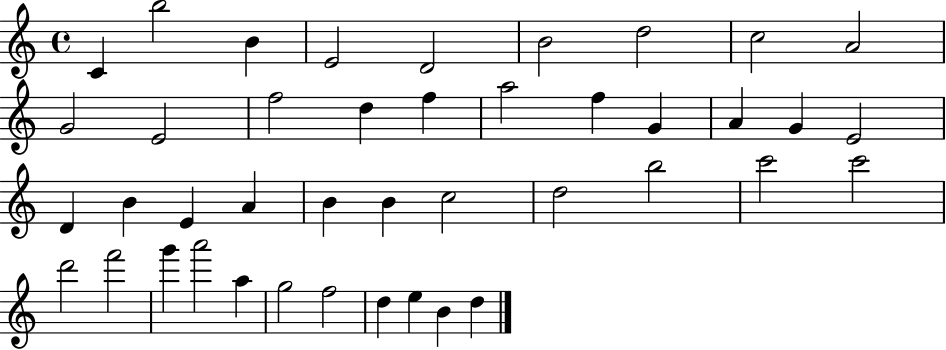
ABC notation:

X:1
T:
M:C
L:1/8
K:C
C2 b4 B2 | E4 D4 | B4 d4 | c4 A4 |
G4 E4 | f4 d2 f2 | a4 f2 G2 | A2 G2 E4 |
D2 B2 E2 A2 | B2 B2 c4 | d4 b4 | c'4 c'4 |
d'4 f'4 | g'2 a'4 a2 | g4 f4 | d2 e2 B2 d2 |]